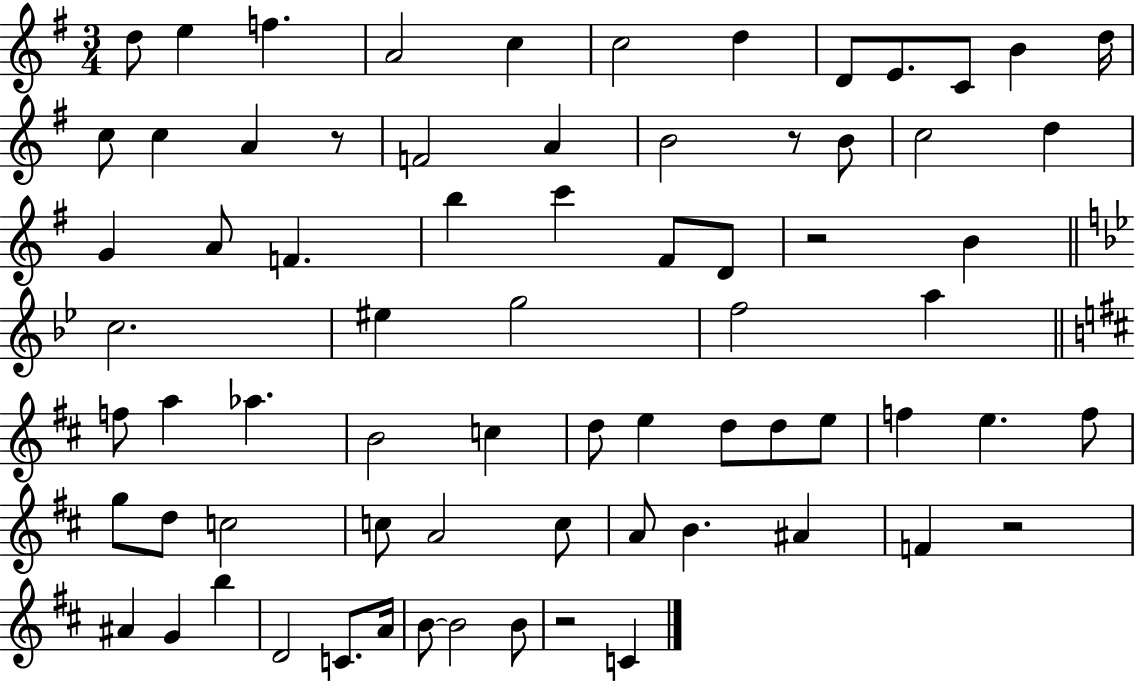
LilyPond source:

{
  \clef treble
  \numericTimeSignature
  \time 3/4
  \key g \major
  d''8 e''4 f''4. | a'2 c''4 | c''2 d''4 | d'8 e'8. c'8 b'4 d''16 | \break c''8 c''4 a'4 r8 | f'2 a'4 | b'2 r8 b'8 | c''2 d''4 | \break g'4 a'8 f'4. | b''4 c'''4 fis'8 d'8 | r2 b'4 | \bar "||" \break \key bes \major c''2. | eis''4 g''2 | f''2 a''4 | \bar "||" \break \key d \major f''8 a''4 aes''4. | b'2 c''4 | d''8 e''4 d''8 d''8 e''8 | f''4 e''4. f''8 | \break g''8 d''8 c''2 | c''8 a'2 c''8 | a'8 b'4. ais'4 | f'4 r2 | \break ais'4 g'4 b''4 | d'2 c'8. a'16 | b'8~ b'2 b'8 | r2 c'4 | \break \bar "|."
}